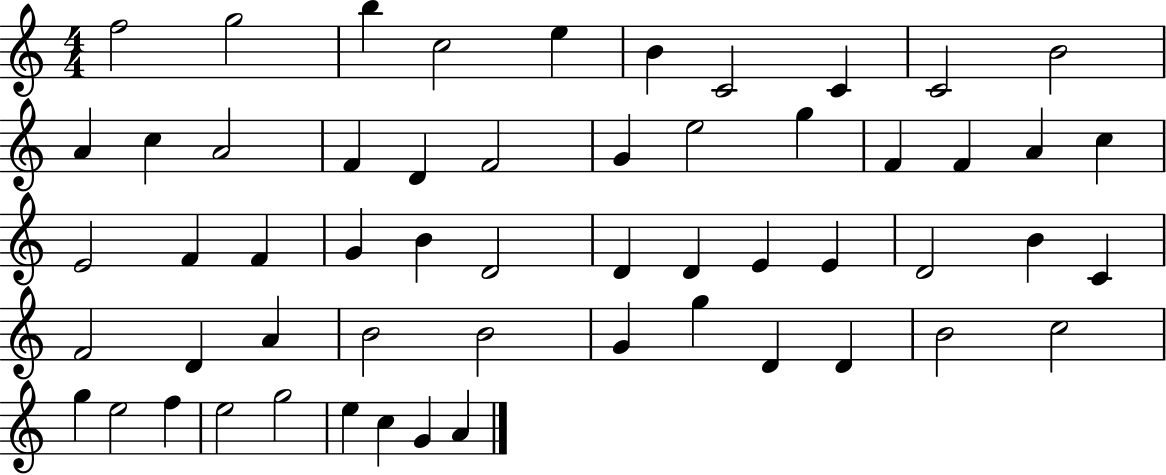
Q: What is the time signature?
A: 4/4